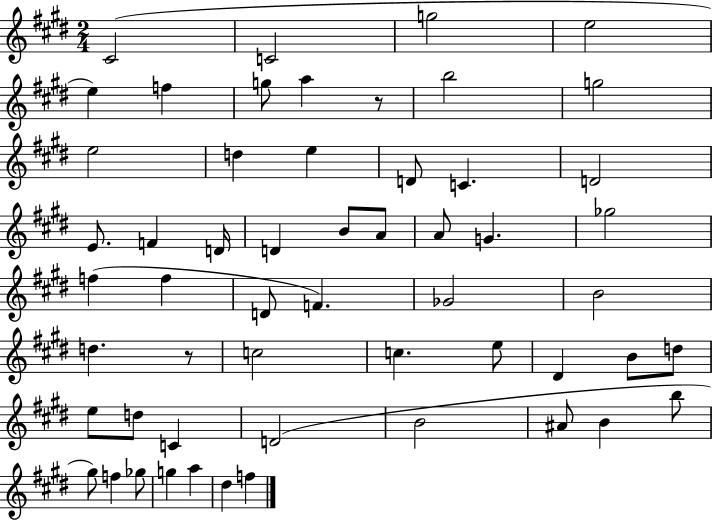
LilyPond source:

{
  \clef treble
  \numericTimeSignature
  \time 2/4
  \key e \major
  cis'2( | c'2 | g''2 | e''2 | \break e''4) f''4 | g''8 a''4 r8 | b''2 | g''2 | \break e''2 | d''4 e''4 | d'8 c'4. | d'2 | \break e'8. f'4 d'16 | d'4 b'8 a'8 | a'8 g'4. | ges''2 | \break f''4( f''4 | d'8 f'4.) | ges'2 | b'2 | \break d''4. r8 | c''2 | c''4. e''8 | dis'4 b'8 d''8 | \break e''8 d''8 c'4 | d'2( | b'2 | ais'8 b'4 b''8 | \break gis''8) f''4 ges''8 | g''4 a''4 | dis''4 f''4 | \bar "|."
}